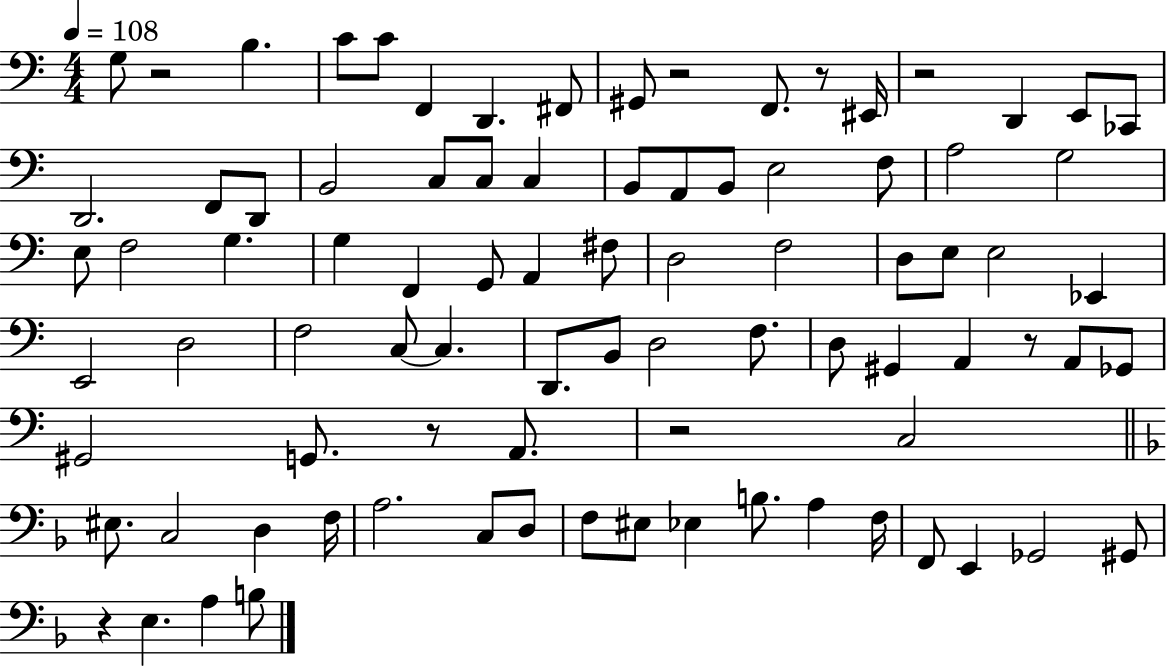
{
  \clef bass
  \numericTimeSignature
  \time 4/4
  \key c \major
  \tempo 4 = 108
  g8 r2 b4. | c'8 c'8 f,4 d,4. fis,8 | gis,8 r2 f,8. r8 eis,16 | r2 d,4 e,8 ces,8 | \break d,2. f,8 d,8 | b,2 c8 c8 c4 | b,8 a,8 b,8 e2 f8 | a2 g2 | \break e8 f2 g4. | g4 f,4 g,8 a,4 fis8 | d2 f2 | d8 e8 e2 ees,4 | \break e,2 d2 | f2 c8~ c4. | d,8. b,8 d2 f8. | d8 gis,4 a,4 r8 a,8 ges,8 | \break gis,2 g,8. r8 a,8. | r2 c2 | \bar "||" \break \key f \major eis8. c2 d4 f16 | a2. c8 d8 | f8 eis8 ees4 b8. a4 f16 | f,8 e,4 ges,2 gis,8 | \break r4 e4. a4 b8 | \bar "|."
}